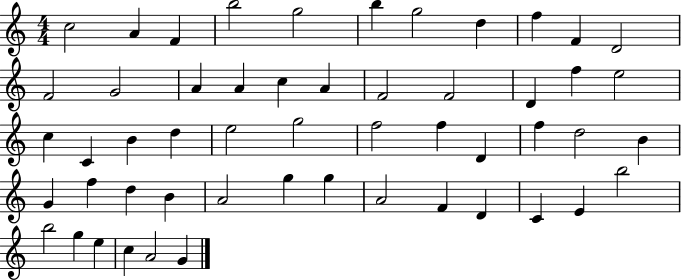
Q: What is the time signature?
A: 4/4